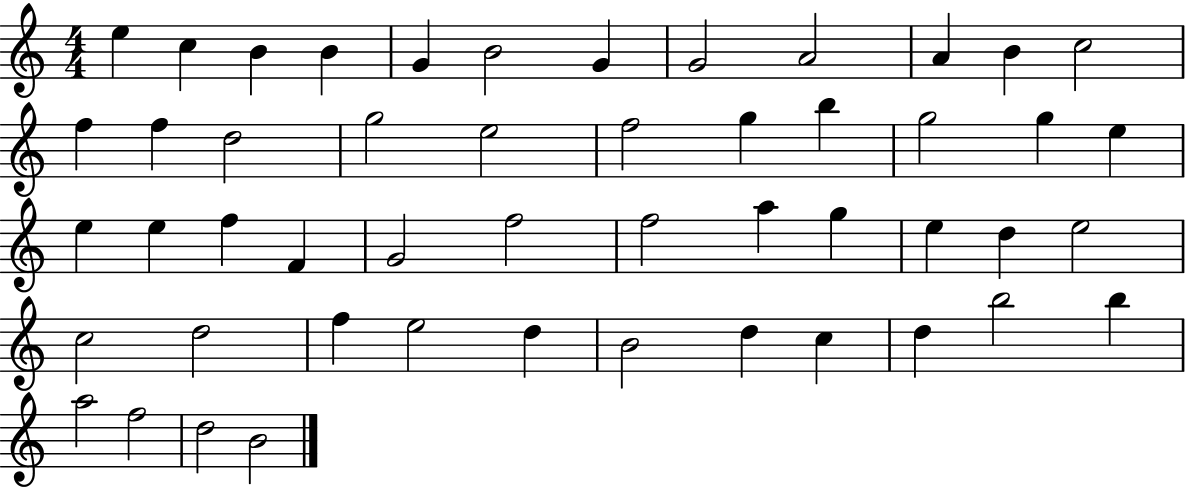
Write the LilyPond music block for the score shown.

{
  \clef treble
  \numericTimeSignature
  \time 4/4
  \key c \major
  e''4 c''4 b'4 b'4 | g'4 b'2 g'4 | g'2 a'2 | a'4 b'4 c''2 | \break f''4 f''4 d''2 | g''2 e''2 | f''2 g''4 b''4 | g''2 g''4 e''4 | \break e''4 e''4 f''4 f'4 | g'2 f''2 | f''2 a''4 g''4 | e''4 d''4 e''2 | \break c''2 d''2 | f''4 e''2 d''4 | b'2 d''4 c''4 | d''4 b''2 b''4 | \break a''2 f''2 | d''2 b'2 | \bar "|."
}